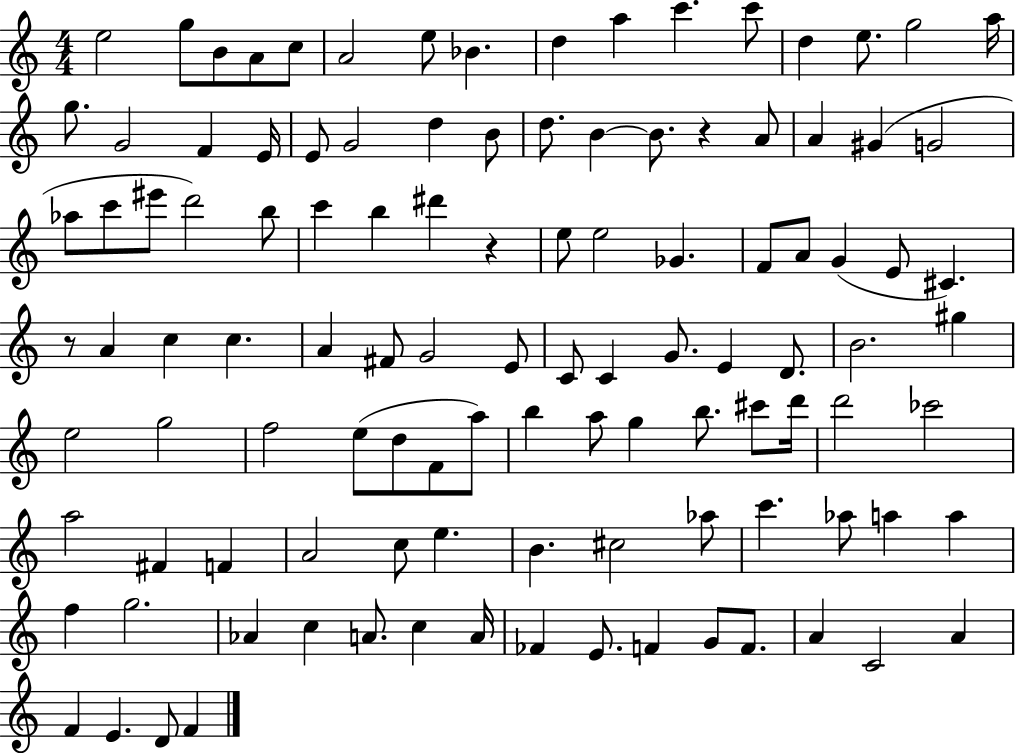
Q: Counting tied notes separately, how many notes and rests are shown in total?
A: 111